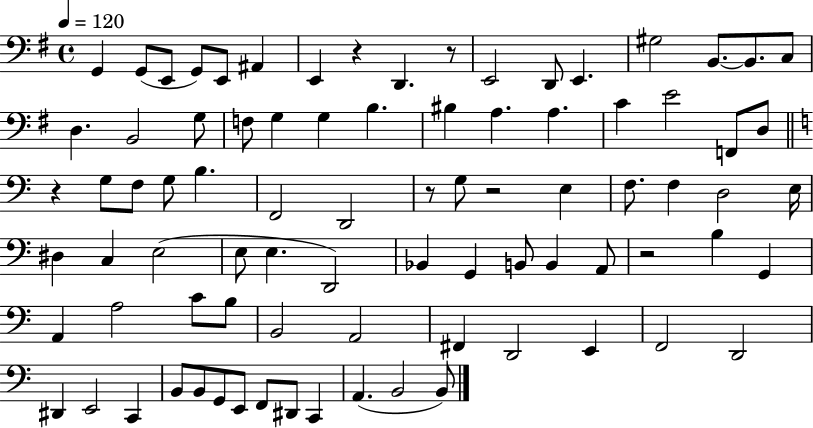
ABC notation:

X:1
T:
M:C
L:1/8
Q:1/4=120
K:G clef=bass
G,,2 (G,, E,, G,,) E,, ^A,,2 | E,,2 z2 D,,3 z | E,,4 D,, E,,3 | ^G,4 B,,3/2- B,,3/2 C, |
D,3 B,,4 G, | =F, G,2 G,2 B,3 | ^B,2 A,3 A,3 | C2 E4 =F,, D, ||
K:C clef=bass
z2 G, F, G, B,3 | F,,4 D,,4 | z G, z4 E,2 | F,3/2 F,2 D,4 E,/2 |
^D,2 C,2 (E,4 | E, E,3 D,,4) | _B,,2 G,,2 =B,, =B,,2 A,, | z4 B,2 G,,2 |
A,,2 A,4 C B, | B,,4 A,,4 | ^F,,2 D,,4 E,,2 | F,,4 D,,4 |
^D,,2 E,,4 C,,2 | B,, B,, G,, E,, F,, ^D,, C,,2 | (A,,3 B,,4 B,,) |]